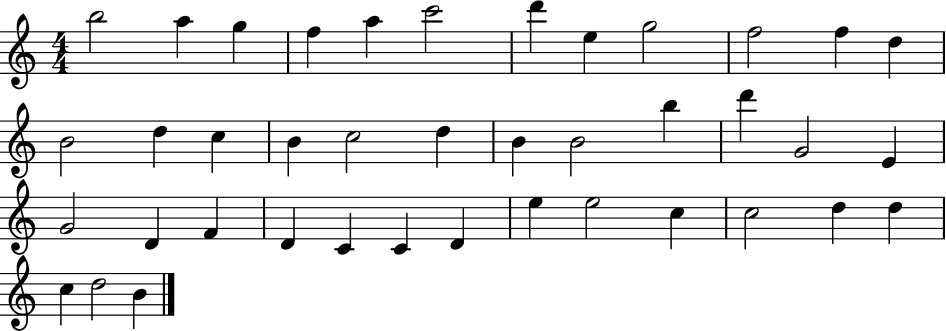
B5/h A5/q G5/q F5/q A5/q C6/h D6/q E5/q G5/h F5/h F5/q D5/q B4/h D5/q C5/q B4/q C5/h D5/q B4/q B4/h B5/q D6/q G4/h E4/q G4/h D4/q F4/q D4/q C4/q C4/q D4/q E5/q E5/h C5/q C5/h D5/q D5/q C5/q D5/h B4/q